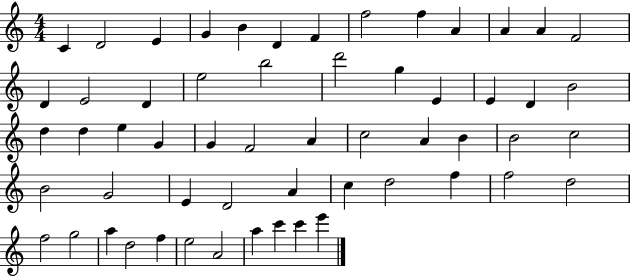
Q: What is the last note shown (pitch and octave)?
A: E6